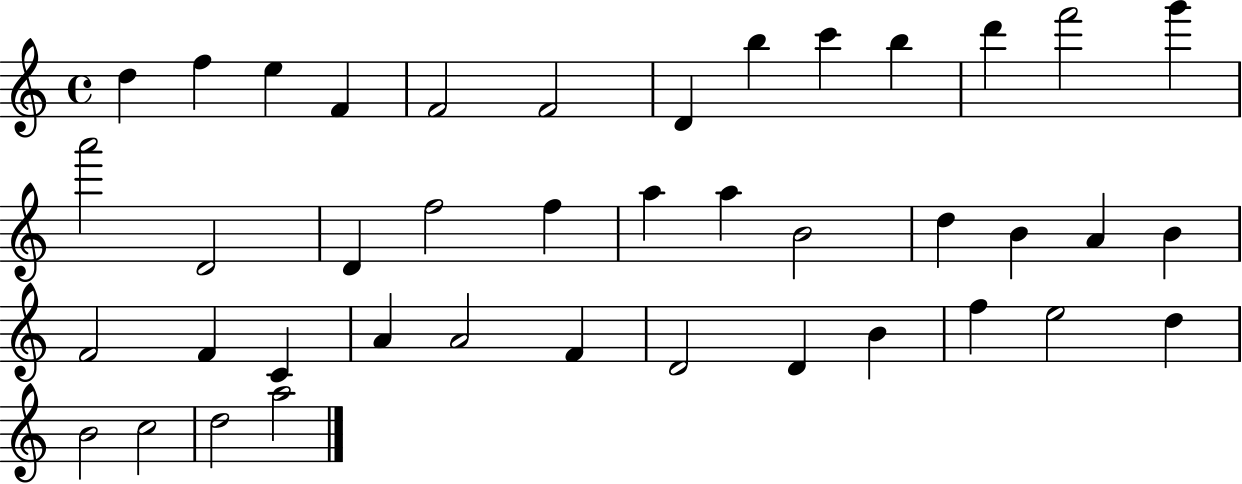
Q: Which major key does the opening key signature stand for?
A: C major